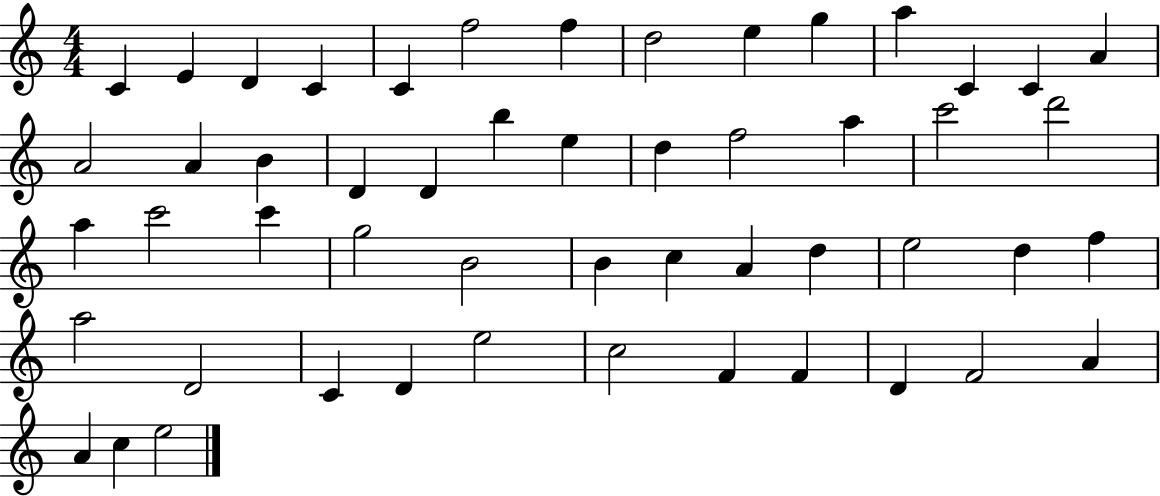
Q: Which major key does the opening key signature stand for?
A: C major